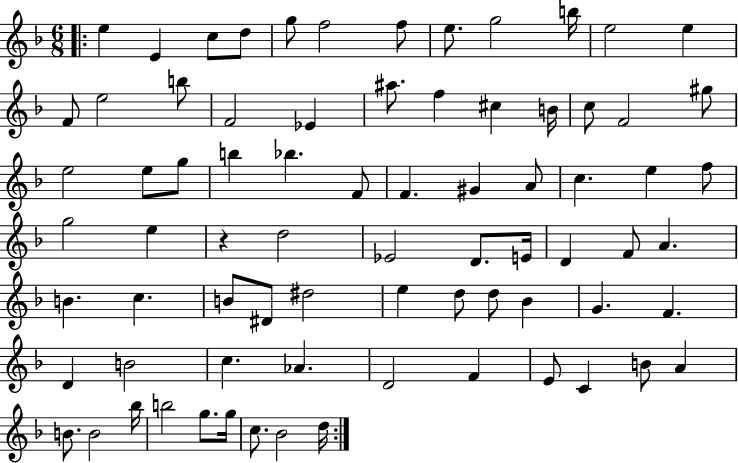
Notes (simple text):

E5/q E4/q C5/e D5/e G5/e F5/h F5/e E5/e. G5/h B5/s E5/h E5/q F4/e E5/h B5/e F4/h Eb4/q A#5/e. F5/q C#5/q B4/s C5/e F4/h G#5/e E5/h E5/e G5/e B5/q Bb5/q. F4/e F4/q. G#4/q A4/e C5/q. E5/q F5/e G5/h E5/q R/q D5/h Eb4/h D4/e. E4/s D4/q F4/e A4/q. B4/q. C5/q. B4/e D#4/e D#5/h E5/q D5/e D5/e Bb4/q G4/q. F4/q. D4/q B4/h C5/q. Ab4/q. D4/h F4/q E4/e C4/q B4/e A4/q B4/e. B4/h Bb5/s B5/h G5/e. G5/s C5/e. Bb4/h D5/s